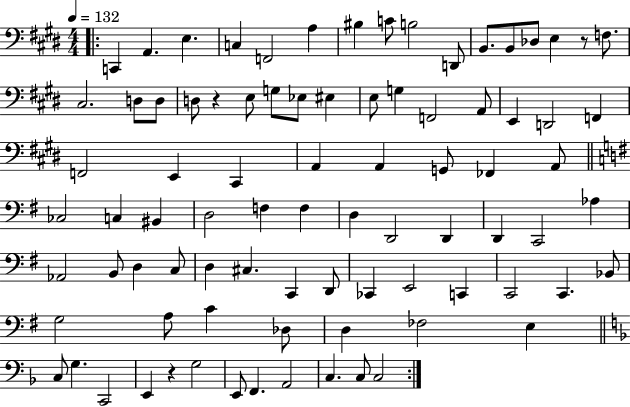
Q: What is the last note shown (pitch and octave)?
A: C3